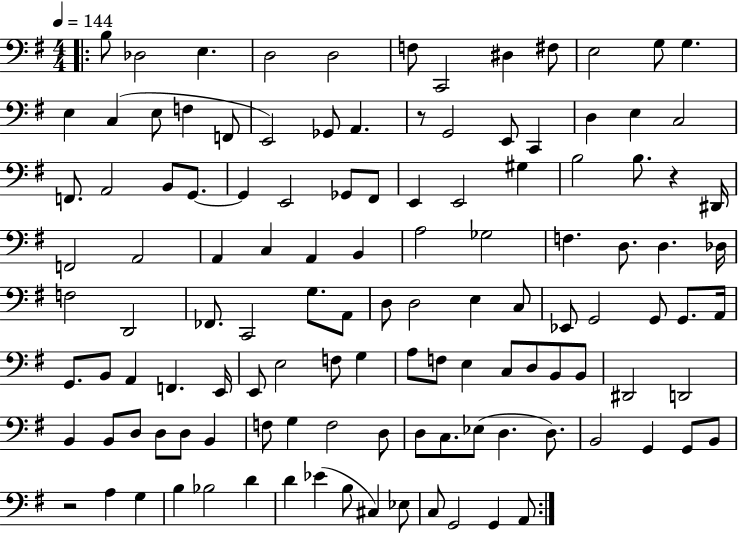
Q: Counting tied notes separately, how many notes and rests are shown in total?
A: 121